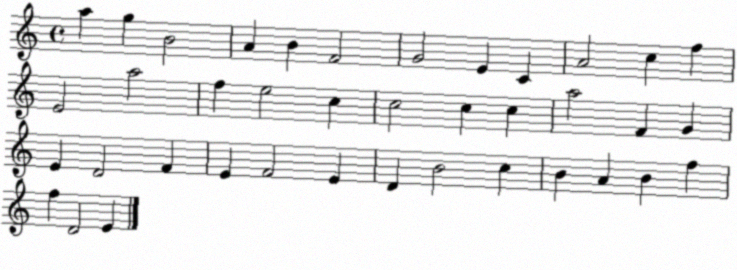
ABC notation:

X:1
T:
M:C
L:1/8
K:C
a2 g2 B4 | A2 B2 F4 | G4 E2 C2 | A4 c2 f2 |
E4 a4 | f2 e4 c2 | c4 c2 c2 | a4 F2 G2 |
E2 D4 F2 | E2 F4 E2 | D2 B4 c2 | B2 A2 B2 f2 |
f2 D4 E2 |]